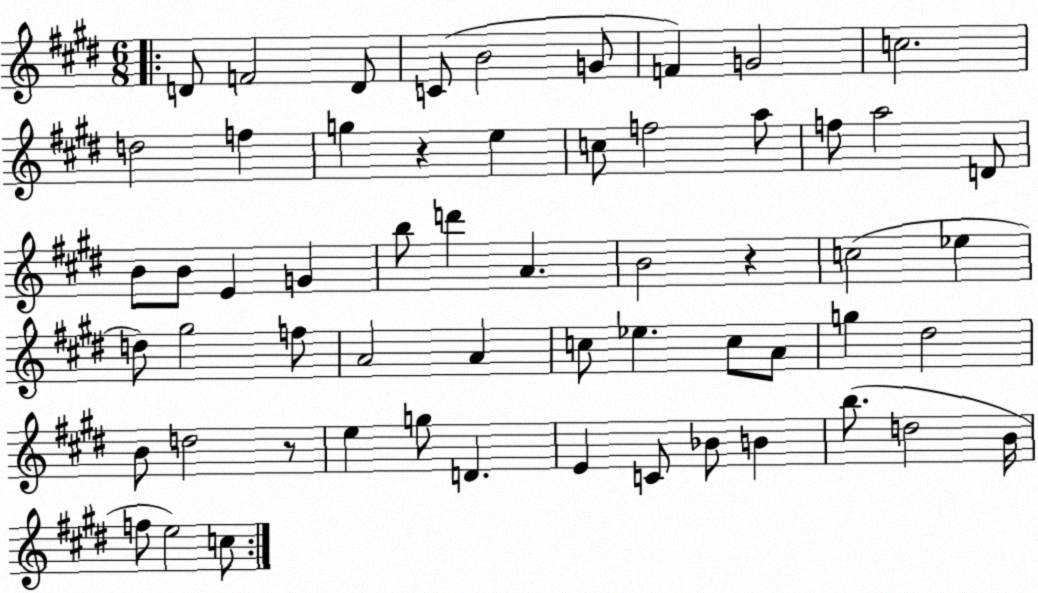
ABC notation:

X:1
T:
M:6/8
L:1/8
K:E
|: =D =F4 =D | (=C B4 =G | =F2) =G4 | =c6 |
=d4 =f2 | =g2 z2 e2 | =c =f4 a | =f a4 =D |
B B E2 =G2 | b =d'2 A3 | B4 z2 | (=c4 _e2 |
=d) g4 =f | A4 A2 | =c _e3 =c A | =g2 d4 |
B =d4 z | e2 =g =D3 | E2 =C _B =B2 | (b3/2 =d4 B/2 |
=f e4) =c :|